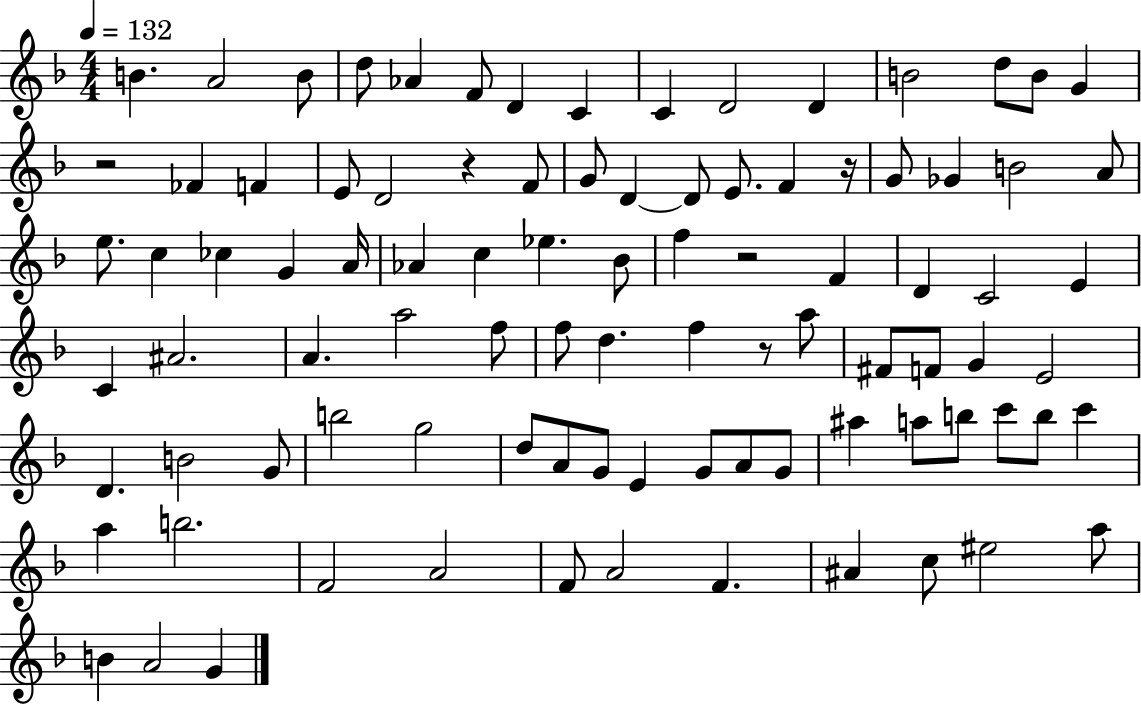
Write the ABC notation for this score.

X:1
T:
M:4/4
L:1/8
Q:1/4=132
K:F
=B3 A4 =B | d _A2 F D2 C2 | C2 D4 D2 | =B4 d =B G2 |
z4 _F2 =F2 | E D4 z2 F | G D2- D E3/2 F2 z/2 | G _G2 =B4 A |
e3/2 c2 _c2 G2 A/2 | _A2 c2 _e3 B | f2 z4 F2 | D2 C4 E2 |
C2 ^A6 | A3 a4 f | f d3 f2 z a | ^F =F G2 E4 |
D3 =B4 G | =b4 g4 | d A G E2 G A G | ^a2 =a =b c' =b c'2 |
a2 =b6 | F4 A4 | F A4 F3 | ^A2 c ^e4 =a |
=B2 A4 G2 |]